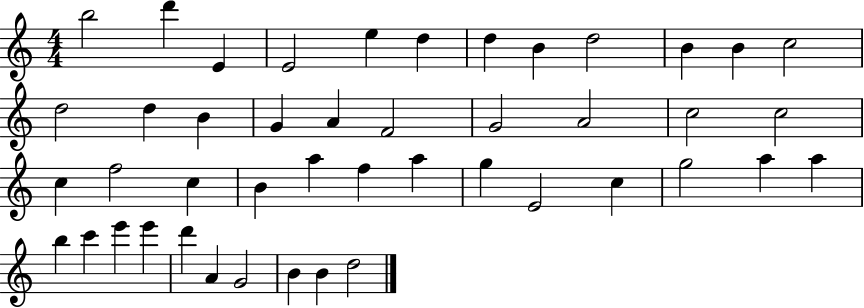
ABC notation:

X:1
T:
M:4/4
L:1/8
K:C
b4 d'2 E2 | E4 e2 d2 | d2 B2 d4 | B2 B2 c4 |
d4 d2 B2 | G2 A2 F4 | G4 A4 | c4 c4 |
c2 f4 c2 | B2 a2 f2 a2 | g2 E4 c2 | g4 a2 a2 |
b2 c'2 e'2 e'2 | d'2 A2 G4 | B2 B2 d4 |]